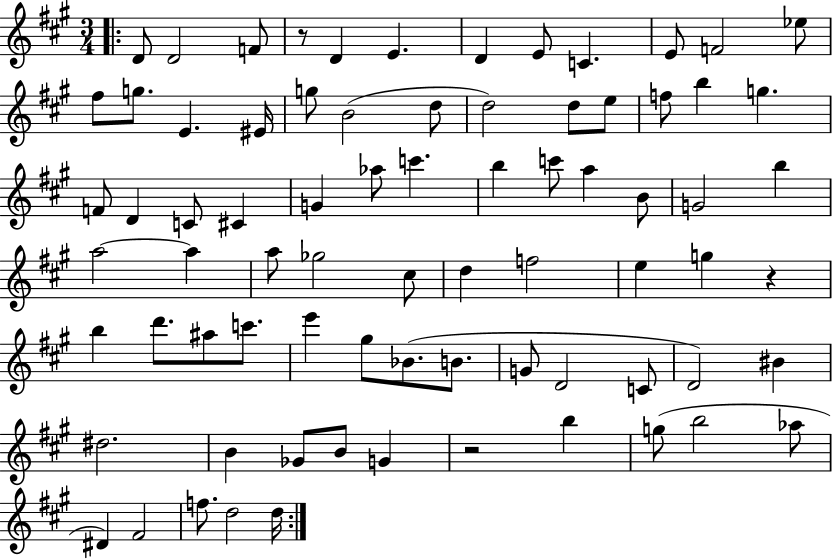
{
  \clef treble
  \numericTimeSignature
  \time 3/4
  \key a \major
  \repeat volta 2 { \bar ".|:" d'8 d'2 f'8 | r8 d'4 e'4. | d'4 e'8 c'4. | e'8 f'2 ees''8 | \break fis''8 g''8. e'4. eis'16 | g''8 b'2( d''8 | d''2) d''8 e''8 | f''8 b''4 g''4. | \break f'8 d'4 c'8 cis'4 | g'4 aes''8 c'''4. | b''4 c'''8 a''4 b'8 | g'2 b''4 | \break a''2~ a''4 | a''8 ges''2 cis''8 | d''4 f''2 | e''4 g''4 r4 | \break b''4 d'''8. ais''8 c'''8. | e'''4 gis''8 bes'8.( b'8. | g'8 d'2 c'8 | d'2) bis'4 | \break dis''2. | b'4 ges'8 b'8 g'4 | r2 b''4 | g''8( b''2 aes''8 | \break dis'4) fis'2 | f''8. d''2 d''16 | }
}